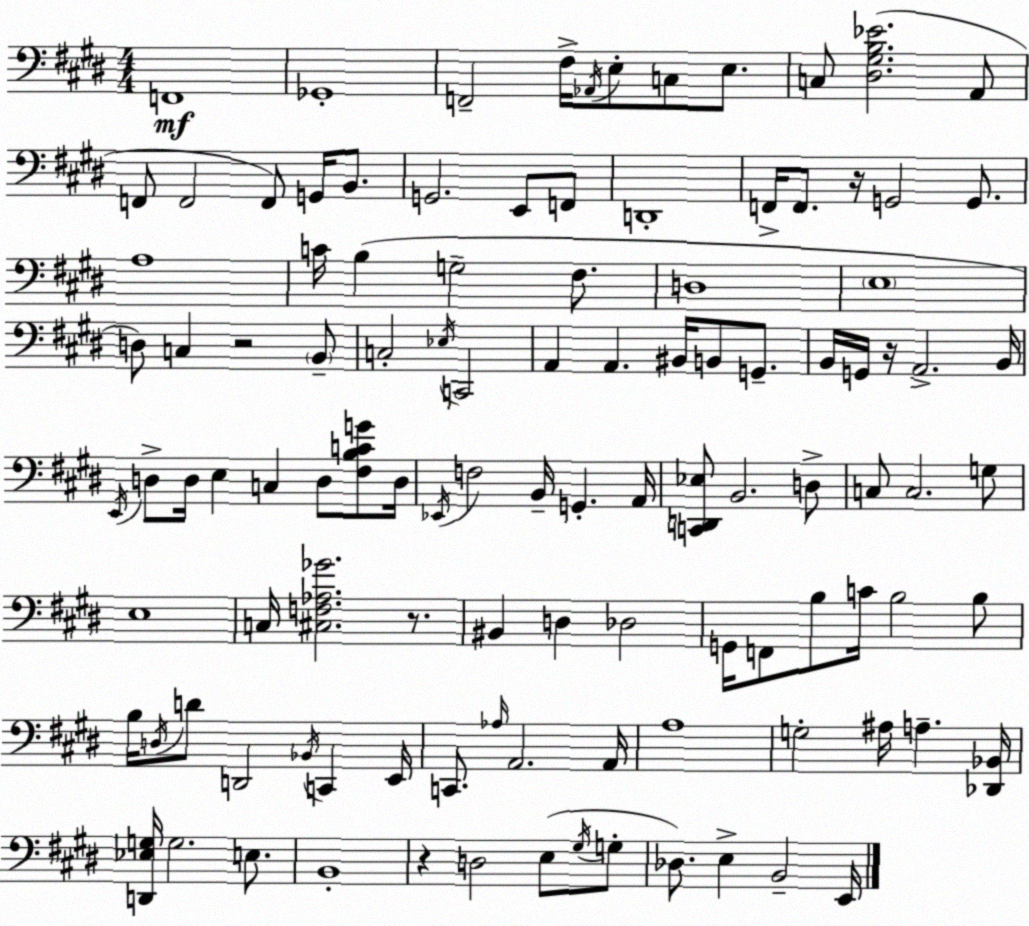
X:1
T:
M:4/4
L:1/8
K:E clef=bass
!mf!=F,,8 | ._G,,8 | !tenuto!=F,,4 !accent!^F,/2 {/_A,,/2} .E, =C, E,3/2 | =C, ([D,G,B,_E]6 A,, |
=F,, =F,,4 =F,,) =G,,/2 B,,3/2 | =G,,6 E,, =F,, | .=D,,8 | !accent!=F,,/2 =F,,3/2 z/2 =G,,4 =G,,3/2 |
A,8 | =C/2 (B,2 !tenuto!=G,4 F,3/2 | =D,8 | E,8 |
=D,) =C,2 z4 !tenuto!B,, | .=C,4 {/_E,/2} =C,,4 | A,,2 A,,3 ^B,,/2 =B,, !tenuto!=G,,3/2 | B,,/2 =G,,/2 z/2 !accent!A,,6 B,,/2 |
{/E,,/2} !accent!=D, =D,/2 E,2 =C,2 =D, [F,B,=C=G] =D,/2 | {/_E,,/2} =F,4 !tenuto!B,,/2 .=G,,3 A,,/2 | [=C,,=D,,_E,] B,,6 !accent!=D, | =C, =C,6 =G, |
E,8 | =C,/2 [^C,=F,_A,_G]6 z3/2 | ^B,,2 =D,2 _D,4 | =G,,/2 =F,, B, =C/2 B,4 B, |
B,/2 {/=D,/2} =D =D,,4 {/_B,,/2} =C,,2 E,,/2 | =C,,3/2 {_A,/2} =A,,6 =A,,/2 | A,8 | .=G,4 ^A,/2 !tenuto!=A,3 [_D,,_B,,]/2 |
[=D,,_E,=G,]/2 =G,6 =E,3/2 | .B,,8 | z2 =D,4 (E, {/G,/2} .=G, | _D,3/2) !accent!E,2 !tenuto!B,,4 E,,/2 |]